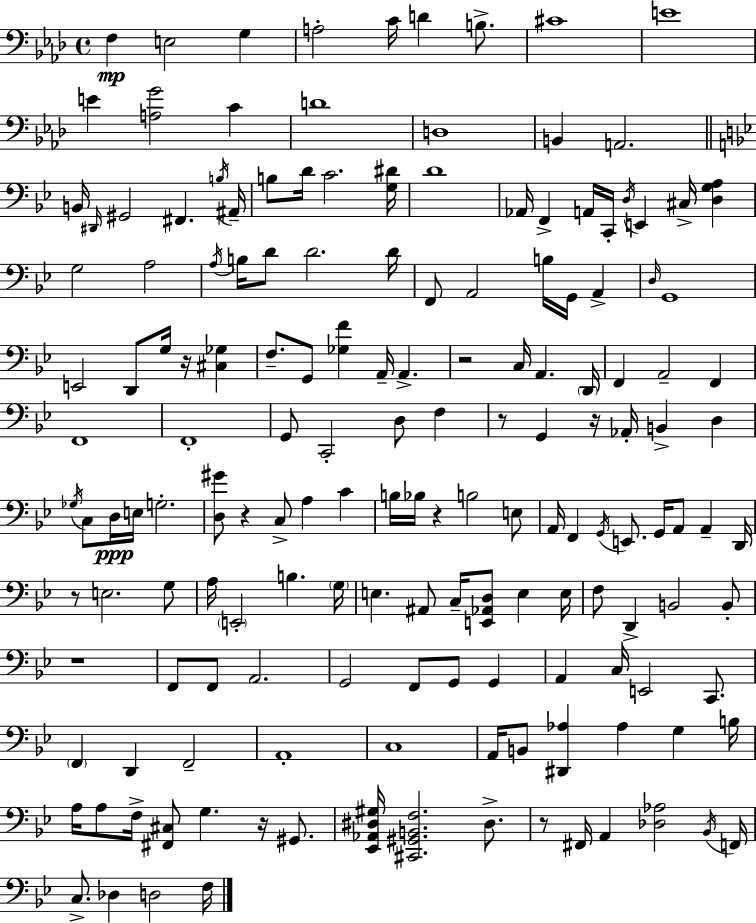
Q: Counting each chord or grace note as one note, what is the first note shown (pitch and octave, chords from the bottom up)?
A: F3